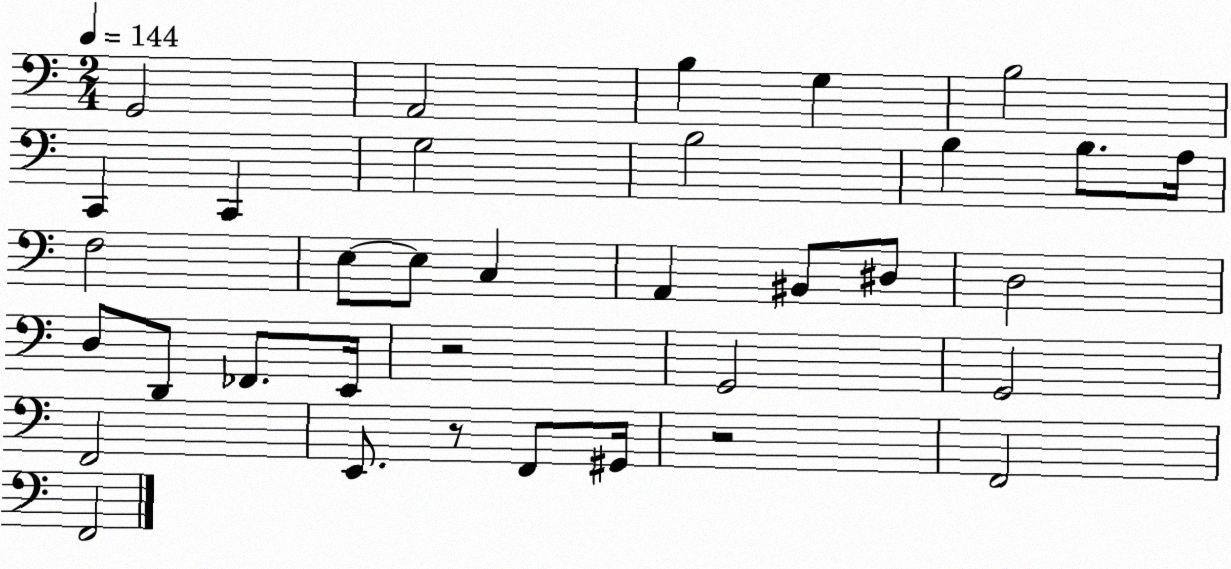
X:1
T:
M:2/4
L:1/8
Q:1/4=144
K:C clef=bass
G,,4 | A,,4 | B,2 G,2 | B,4 |
C,,2 C,,2 | G,4 | B,4 | B,2 B,3/2 A,/2 |
F,4 | E,- E, C,2 | A,,2 ^B,, ^D, | D,4 |
D, D,, _F,,3/2 E,,/2 | z4 | G,,4 | G,,4 |
F,,4 | E,,3/2 z F,, ^G,,/2 | z4 | F,,4 |
F,,4 |]